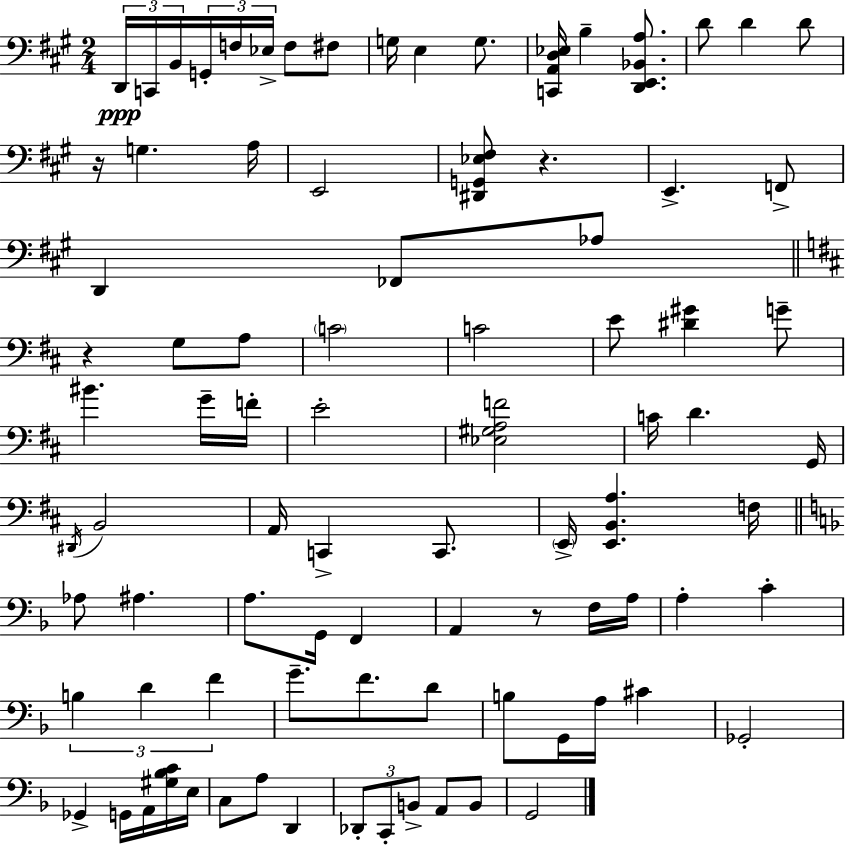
{
  \clef bass
  \numericTimeSignature
  \time 2/4
  \key a \major
  \tuplet 3/2 { d,16\ppp c,16 b,16 } \tuplet 3/2 { g,16-. f16 ees16-> } f8 fis8 | g16 e4 g8. | <c, a, d ees>16 b4-- <d, e, bes, a>8. | d'8 d'4 d'8 | \break r16 g4. a16 | e,2 | <dis, g, ees fis>8 r4. | e,4.-> f,8-> | \break d,4 fes,8 aes8 | \bar "||" \break \key d \major r4 g8 a8 | \parenthesize c'2 | c'2 | e'8 <dis' gis'>4 g'8-- | \break bis'4. g'16-- f'16-. | e'2-. | <ees gis a f'>2 | c'16 d'4. g,16 | \break \acciaccatura { dis,16 } b,2 | a,16 c,4-> c,8. | \parenthesize e,16-> <e, b, a>4. f16 | \bar "||" \break \key f \major aes8 ais4. | a8. g,16 f,4 | a,4 r8 f16 a16 | a4-. c'4-. | \break \tuplet 3/2 { b4 d'4 f'4 } | g'8.-- f'8. d'8 | b8 g,16 a16 cis'4 | ges,2-. | \break ges,4-> g,16 a,16 <gis bes c'>16 e16 | c8 a8 d,4 | \tuplet 3/2 { des,8-. c,8-. b,8-> } a,8 b,8 | g,2 | \break \bar "|."
}